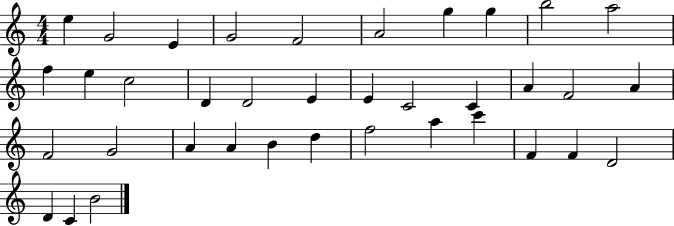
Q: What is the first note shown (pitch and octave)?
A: E5